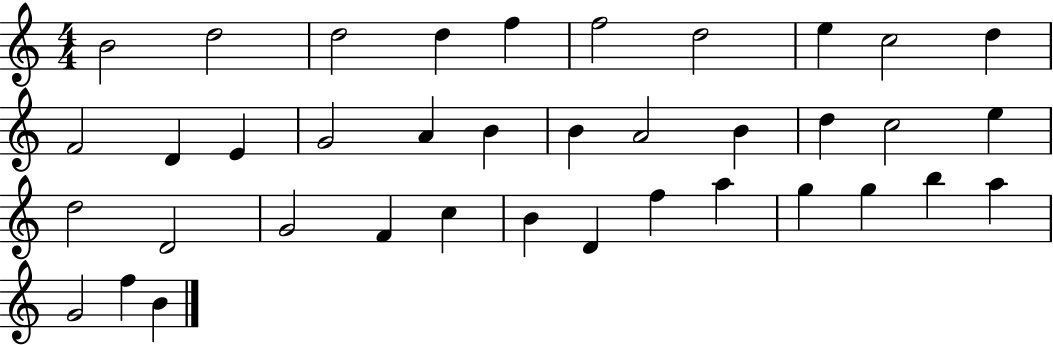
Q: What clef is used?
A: treble